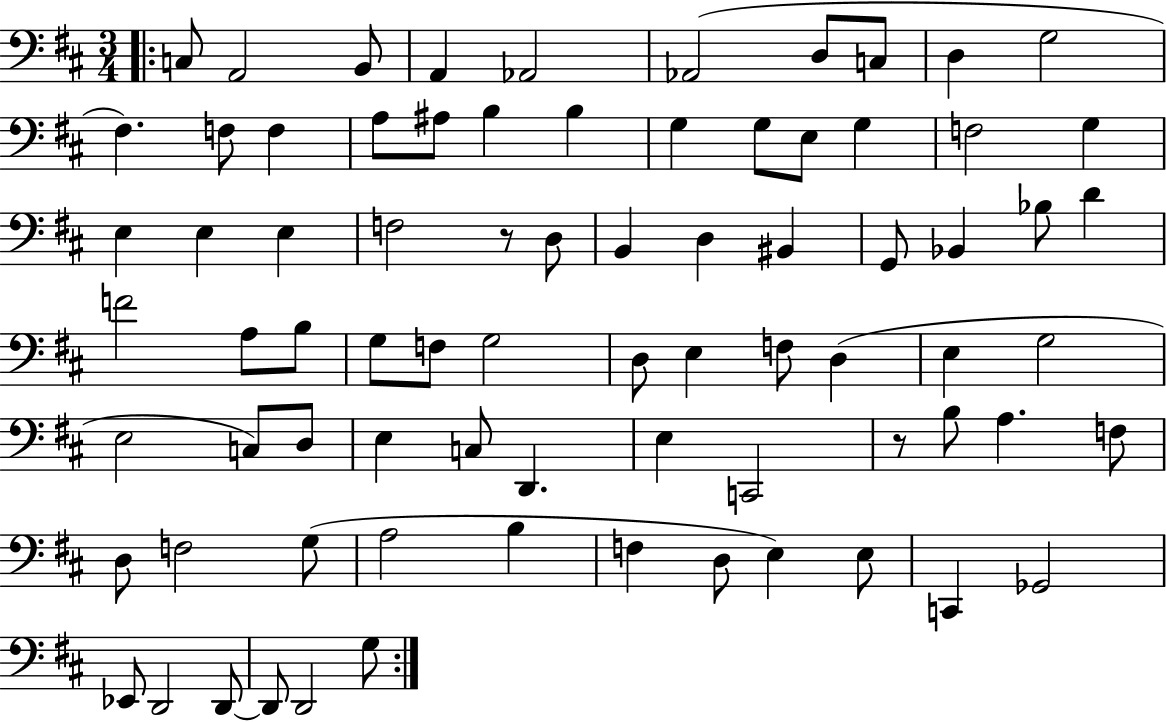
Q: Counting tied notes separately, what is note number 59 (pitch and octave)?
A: D3